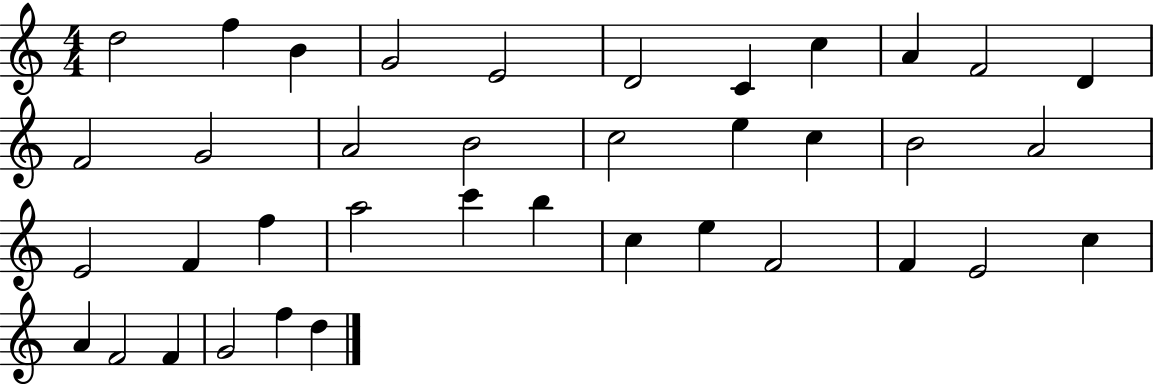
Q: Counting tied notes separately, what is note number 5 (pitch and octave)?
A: E4